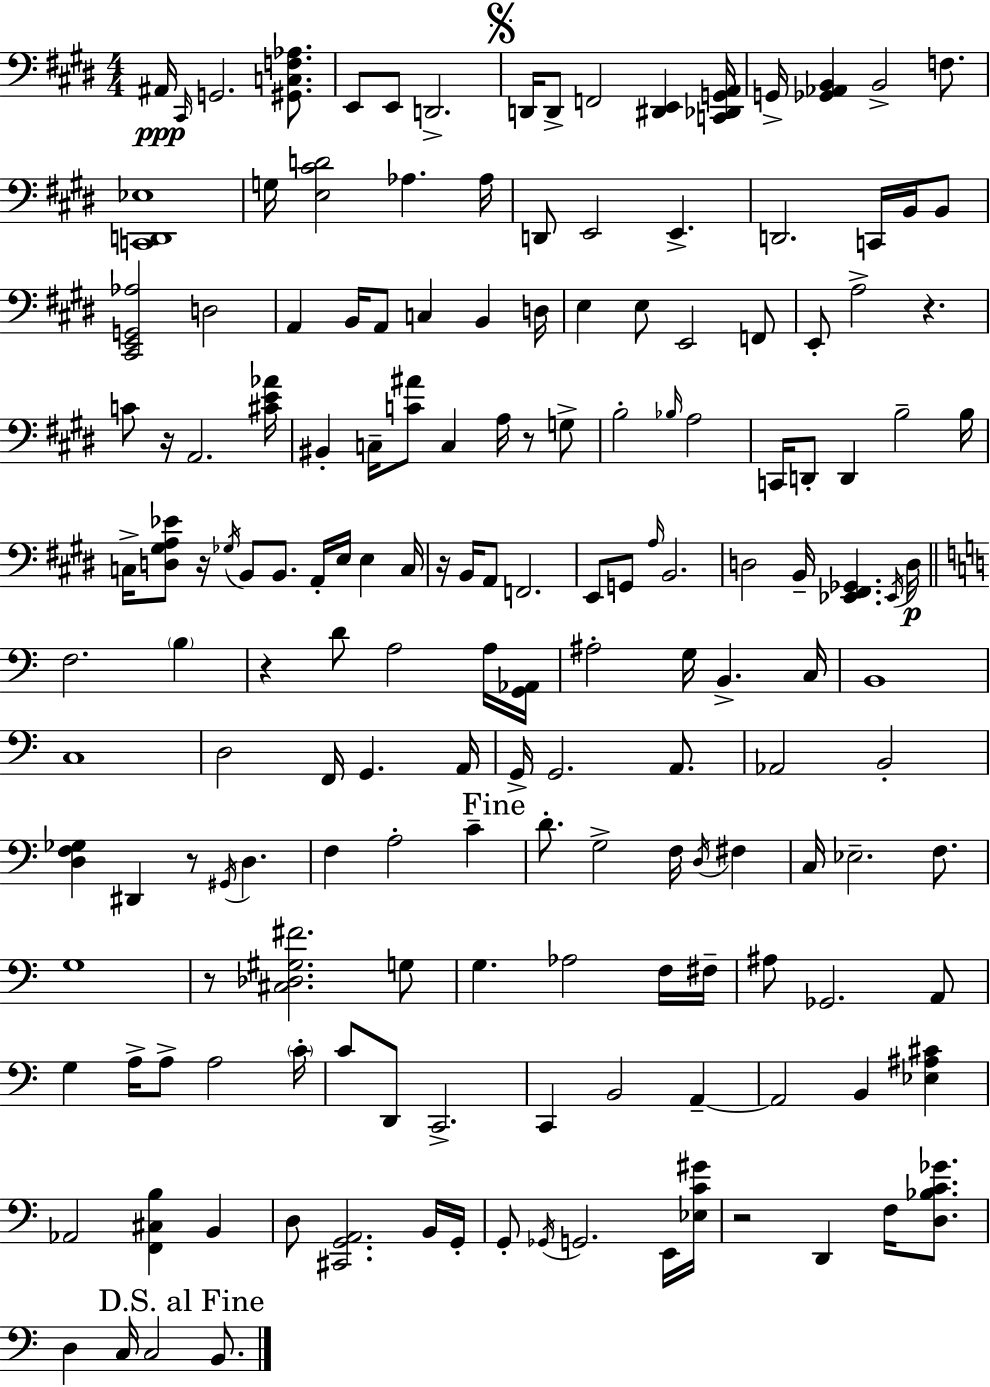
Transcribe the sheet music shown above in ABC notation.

X:1
T:
M:4/4
L:1/8
K:E clef=bass
!ppp!^A,,/2 {C,,/2} =G,,6 [^G,,=C,=F,_A,]3/2 | E,, E,, !accent!=D,,6 !segno!| =D,,/2 !accent!=D,, =F,,4 [^D,,E,,]2 [=C,,_D,,=G,,A,,]/2 | !accent!=G,,/2 [_G,,_A,,B,,]2 !accent!B,,4 =F,3/2 |
[=C,,=D,,_E,]8 | =G,/2 [E,C=D]4 _A,3 _A,/2 | =D,, E,,4 !accent!E,,3 | =D,,6 =C,,/2 B,,/2 B,, |
[C,,E,,=G,,_A,]4 =D,4 | A,,2 B,,/2 A,, =C,2 B,,2 =D,/2 | E,2 E, E,,4 =F,, | .E,, !accent!A,4 z3 |
=C z/2 A,,6 [^CE_A]/2 | .^B,,2 !tenuto!=C,/2 [=C^A] =C,2 =A,/2 z !accent!=G, | .B,4 {_B,/2} A,4 | =C,,/2 .=D,, =D,,2 !tenuto!B,4 B,/2 |
!accent!=C,/2 [=D,G,A,_E] z/2 {/_G,/2} B,, B,,3/2 .A,,/2 =E,/2 =E,2 =C,/2 | z/2 B,,/2 A,, =F,,6 | E,, =G,, {A,/2} B,,6 | =D,4 !tenuto!B,,/2 [_E,,F,,_G,,]3 {/_E,,/2} !p!=D,/2 ||
K:Am clef=bass
F,6 B,2 | z2 D A,4 A,/2 [G,,_A,,]/2 | .^A,4 G,/2 !accent!B,,3 C,/2 | B,,8 |
C,8 | D,4 F,,/2 G,,3 A,,/2 | !accent!G,,/2 G,,6 A,,3/2 | _A,,4 .B,,4 |
[D,F,_G,]2 ^D,,2 z {/^G,,/2} =D,3 | F,2 .A,4 !tenuto!C2 "^Fine"| .D3/2 !accent!G,4 F,/2 {/D,/2} ^F,2 | C,/2 !tenuto!_E,6 F,3/2 |
G,8 | z [^C,_D,^G,^F]6 =G, | G,3 _A,4 F,/2 !tenuto!^F,/2 | ^A, _G,,6 =A,, |
G,2 !accent!A,/2 !accent!A, A,4 .C/2 | C D,, !accent!C,,6 | C,,2 B,,4 !tenuto!A,,2- | A,,4 B,,2 [_E,^A,^C]2 |
_A,,4 [F,,^C,B,]2 B,,2 | D, [^C,,G,,A,,]6 B,,/2 .G,,/2 | .G,, {/_G,,/2} =G,,6 E,,/2 [_E,C^G]/2 | z4 D,,2 F,/2 [D,_B,C_G]3/2 |
D,2 C,/2 C,4 B,,3/2 "^D.S. al Fine"|]